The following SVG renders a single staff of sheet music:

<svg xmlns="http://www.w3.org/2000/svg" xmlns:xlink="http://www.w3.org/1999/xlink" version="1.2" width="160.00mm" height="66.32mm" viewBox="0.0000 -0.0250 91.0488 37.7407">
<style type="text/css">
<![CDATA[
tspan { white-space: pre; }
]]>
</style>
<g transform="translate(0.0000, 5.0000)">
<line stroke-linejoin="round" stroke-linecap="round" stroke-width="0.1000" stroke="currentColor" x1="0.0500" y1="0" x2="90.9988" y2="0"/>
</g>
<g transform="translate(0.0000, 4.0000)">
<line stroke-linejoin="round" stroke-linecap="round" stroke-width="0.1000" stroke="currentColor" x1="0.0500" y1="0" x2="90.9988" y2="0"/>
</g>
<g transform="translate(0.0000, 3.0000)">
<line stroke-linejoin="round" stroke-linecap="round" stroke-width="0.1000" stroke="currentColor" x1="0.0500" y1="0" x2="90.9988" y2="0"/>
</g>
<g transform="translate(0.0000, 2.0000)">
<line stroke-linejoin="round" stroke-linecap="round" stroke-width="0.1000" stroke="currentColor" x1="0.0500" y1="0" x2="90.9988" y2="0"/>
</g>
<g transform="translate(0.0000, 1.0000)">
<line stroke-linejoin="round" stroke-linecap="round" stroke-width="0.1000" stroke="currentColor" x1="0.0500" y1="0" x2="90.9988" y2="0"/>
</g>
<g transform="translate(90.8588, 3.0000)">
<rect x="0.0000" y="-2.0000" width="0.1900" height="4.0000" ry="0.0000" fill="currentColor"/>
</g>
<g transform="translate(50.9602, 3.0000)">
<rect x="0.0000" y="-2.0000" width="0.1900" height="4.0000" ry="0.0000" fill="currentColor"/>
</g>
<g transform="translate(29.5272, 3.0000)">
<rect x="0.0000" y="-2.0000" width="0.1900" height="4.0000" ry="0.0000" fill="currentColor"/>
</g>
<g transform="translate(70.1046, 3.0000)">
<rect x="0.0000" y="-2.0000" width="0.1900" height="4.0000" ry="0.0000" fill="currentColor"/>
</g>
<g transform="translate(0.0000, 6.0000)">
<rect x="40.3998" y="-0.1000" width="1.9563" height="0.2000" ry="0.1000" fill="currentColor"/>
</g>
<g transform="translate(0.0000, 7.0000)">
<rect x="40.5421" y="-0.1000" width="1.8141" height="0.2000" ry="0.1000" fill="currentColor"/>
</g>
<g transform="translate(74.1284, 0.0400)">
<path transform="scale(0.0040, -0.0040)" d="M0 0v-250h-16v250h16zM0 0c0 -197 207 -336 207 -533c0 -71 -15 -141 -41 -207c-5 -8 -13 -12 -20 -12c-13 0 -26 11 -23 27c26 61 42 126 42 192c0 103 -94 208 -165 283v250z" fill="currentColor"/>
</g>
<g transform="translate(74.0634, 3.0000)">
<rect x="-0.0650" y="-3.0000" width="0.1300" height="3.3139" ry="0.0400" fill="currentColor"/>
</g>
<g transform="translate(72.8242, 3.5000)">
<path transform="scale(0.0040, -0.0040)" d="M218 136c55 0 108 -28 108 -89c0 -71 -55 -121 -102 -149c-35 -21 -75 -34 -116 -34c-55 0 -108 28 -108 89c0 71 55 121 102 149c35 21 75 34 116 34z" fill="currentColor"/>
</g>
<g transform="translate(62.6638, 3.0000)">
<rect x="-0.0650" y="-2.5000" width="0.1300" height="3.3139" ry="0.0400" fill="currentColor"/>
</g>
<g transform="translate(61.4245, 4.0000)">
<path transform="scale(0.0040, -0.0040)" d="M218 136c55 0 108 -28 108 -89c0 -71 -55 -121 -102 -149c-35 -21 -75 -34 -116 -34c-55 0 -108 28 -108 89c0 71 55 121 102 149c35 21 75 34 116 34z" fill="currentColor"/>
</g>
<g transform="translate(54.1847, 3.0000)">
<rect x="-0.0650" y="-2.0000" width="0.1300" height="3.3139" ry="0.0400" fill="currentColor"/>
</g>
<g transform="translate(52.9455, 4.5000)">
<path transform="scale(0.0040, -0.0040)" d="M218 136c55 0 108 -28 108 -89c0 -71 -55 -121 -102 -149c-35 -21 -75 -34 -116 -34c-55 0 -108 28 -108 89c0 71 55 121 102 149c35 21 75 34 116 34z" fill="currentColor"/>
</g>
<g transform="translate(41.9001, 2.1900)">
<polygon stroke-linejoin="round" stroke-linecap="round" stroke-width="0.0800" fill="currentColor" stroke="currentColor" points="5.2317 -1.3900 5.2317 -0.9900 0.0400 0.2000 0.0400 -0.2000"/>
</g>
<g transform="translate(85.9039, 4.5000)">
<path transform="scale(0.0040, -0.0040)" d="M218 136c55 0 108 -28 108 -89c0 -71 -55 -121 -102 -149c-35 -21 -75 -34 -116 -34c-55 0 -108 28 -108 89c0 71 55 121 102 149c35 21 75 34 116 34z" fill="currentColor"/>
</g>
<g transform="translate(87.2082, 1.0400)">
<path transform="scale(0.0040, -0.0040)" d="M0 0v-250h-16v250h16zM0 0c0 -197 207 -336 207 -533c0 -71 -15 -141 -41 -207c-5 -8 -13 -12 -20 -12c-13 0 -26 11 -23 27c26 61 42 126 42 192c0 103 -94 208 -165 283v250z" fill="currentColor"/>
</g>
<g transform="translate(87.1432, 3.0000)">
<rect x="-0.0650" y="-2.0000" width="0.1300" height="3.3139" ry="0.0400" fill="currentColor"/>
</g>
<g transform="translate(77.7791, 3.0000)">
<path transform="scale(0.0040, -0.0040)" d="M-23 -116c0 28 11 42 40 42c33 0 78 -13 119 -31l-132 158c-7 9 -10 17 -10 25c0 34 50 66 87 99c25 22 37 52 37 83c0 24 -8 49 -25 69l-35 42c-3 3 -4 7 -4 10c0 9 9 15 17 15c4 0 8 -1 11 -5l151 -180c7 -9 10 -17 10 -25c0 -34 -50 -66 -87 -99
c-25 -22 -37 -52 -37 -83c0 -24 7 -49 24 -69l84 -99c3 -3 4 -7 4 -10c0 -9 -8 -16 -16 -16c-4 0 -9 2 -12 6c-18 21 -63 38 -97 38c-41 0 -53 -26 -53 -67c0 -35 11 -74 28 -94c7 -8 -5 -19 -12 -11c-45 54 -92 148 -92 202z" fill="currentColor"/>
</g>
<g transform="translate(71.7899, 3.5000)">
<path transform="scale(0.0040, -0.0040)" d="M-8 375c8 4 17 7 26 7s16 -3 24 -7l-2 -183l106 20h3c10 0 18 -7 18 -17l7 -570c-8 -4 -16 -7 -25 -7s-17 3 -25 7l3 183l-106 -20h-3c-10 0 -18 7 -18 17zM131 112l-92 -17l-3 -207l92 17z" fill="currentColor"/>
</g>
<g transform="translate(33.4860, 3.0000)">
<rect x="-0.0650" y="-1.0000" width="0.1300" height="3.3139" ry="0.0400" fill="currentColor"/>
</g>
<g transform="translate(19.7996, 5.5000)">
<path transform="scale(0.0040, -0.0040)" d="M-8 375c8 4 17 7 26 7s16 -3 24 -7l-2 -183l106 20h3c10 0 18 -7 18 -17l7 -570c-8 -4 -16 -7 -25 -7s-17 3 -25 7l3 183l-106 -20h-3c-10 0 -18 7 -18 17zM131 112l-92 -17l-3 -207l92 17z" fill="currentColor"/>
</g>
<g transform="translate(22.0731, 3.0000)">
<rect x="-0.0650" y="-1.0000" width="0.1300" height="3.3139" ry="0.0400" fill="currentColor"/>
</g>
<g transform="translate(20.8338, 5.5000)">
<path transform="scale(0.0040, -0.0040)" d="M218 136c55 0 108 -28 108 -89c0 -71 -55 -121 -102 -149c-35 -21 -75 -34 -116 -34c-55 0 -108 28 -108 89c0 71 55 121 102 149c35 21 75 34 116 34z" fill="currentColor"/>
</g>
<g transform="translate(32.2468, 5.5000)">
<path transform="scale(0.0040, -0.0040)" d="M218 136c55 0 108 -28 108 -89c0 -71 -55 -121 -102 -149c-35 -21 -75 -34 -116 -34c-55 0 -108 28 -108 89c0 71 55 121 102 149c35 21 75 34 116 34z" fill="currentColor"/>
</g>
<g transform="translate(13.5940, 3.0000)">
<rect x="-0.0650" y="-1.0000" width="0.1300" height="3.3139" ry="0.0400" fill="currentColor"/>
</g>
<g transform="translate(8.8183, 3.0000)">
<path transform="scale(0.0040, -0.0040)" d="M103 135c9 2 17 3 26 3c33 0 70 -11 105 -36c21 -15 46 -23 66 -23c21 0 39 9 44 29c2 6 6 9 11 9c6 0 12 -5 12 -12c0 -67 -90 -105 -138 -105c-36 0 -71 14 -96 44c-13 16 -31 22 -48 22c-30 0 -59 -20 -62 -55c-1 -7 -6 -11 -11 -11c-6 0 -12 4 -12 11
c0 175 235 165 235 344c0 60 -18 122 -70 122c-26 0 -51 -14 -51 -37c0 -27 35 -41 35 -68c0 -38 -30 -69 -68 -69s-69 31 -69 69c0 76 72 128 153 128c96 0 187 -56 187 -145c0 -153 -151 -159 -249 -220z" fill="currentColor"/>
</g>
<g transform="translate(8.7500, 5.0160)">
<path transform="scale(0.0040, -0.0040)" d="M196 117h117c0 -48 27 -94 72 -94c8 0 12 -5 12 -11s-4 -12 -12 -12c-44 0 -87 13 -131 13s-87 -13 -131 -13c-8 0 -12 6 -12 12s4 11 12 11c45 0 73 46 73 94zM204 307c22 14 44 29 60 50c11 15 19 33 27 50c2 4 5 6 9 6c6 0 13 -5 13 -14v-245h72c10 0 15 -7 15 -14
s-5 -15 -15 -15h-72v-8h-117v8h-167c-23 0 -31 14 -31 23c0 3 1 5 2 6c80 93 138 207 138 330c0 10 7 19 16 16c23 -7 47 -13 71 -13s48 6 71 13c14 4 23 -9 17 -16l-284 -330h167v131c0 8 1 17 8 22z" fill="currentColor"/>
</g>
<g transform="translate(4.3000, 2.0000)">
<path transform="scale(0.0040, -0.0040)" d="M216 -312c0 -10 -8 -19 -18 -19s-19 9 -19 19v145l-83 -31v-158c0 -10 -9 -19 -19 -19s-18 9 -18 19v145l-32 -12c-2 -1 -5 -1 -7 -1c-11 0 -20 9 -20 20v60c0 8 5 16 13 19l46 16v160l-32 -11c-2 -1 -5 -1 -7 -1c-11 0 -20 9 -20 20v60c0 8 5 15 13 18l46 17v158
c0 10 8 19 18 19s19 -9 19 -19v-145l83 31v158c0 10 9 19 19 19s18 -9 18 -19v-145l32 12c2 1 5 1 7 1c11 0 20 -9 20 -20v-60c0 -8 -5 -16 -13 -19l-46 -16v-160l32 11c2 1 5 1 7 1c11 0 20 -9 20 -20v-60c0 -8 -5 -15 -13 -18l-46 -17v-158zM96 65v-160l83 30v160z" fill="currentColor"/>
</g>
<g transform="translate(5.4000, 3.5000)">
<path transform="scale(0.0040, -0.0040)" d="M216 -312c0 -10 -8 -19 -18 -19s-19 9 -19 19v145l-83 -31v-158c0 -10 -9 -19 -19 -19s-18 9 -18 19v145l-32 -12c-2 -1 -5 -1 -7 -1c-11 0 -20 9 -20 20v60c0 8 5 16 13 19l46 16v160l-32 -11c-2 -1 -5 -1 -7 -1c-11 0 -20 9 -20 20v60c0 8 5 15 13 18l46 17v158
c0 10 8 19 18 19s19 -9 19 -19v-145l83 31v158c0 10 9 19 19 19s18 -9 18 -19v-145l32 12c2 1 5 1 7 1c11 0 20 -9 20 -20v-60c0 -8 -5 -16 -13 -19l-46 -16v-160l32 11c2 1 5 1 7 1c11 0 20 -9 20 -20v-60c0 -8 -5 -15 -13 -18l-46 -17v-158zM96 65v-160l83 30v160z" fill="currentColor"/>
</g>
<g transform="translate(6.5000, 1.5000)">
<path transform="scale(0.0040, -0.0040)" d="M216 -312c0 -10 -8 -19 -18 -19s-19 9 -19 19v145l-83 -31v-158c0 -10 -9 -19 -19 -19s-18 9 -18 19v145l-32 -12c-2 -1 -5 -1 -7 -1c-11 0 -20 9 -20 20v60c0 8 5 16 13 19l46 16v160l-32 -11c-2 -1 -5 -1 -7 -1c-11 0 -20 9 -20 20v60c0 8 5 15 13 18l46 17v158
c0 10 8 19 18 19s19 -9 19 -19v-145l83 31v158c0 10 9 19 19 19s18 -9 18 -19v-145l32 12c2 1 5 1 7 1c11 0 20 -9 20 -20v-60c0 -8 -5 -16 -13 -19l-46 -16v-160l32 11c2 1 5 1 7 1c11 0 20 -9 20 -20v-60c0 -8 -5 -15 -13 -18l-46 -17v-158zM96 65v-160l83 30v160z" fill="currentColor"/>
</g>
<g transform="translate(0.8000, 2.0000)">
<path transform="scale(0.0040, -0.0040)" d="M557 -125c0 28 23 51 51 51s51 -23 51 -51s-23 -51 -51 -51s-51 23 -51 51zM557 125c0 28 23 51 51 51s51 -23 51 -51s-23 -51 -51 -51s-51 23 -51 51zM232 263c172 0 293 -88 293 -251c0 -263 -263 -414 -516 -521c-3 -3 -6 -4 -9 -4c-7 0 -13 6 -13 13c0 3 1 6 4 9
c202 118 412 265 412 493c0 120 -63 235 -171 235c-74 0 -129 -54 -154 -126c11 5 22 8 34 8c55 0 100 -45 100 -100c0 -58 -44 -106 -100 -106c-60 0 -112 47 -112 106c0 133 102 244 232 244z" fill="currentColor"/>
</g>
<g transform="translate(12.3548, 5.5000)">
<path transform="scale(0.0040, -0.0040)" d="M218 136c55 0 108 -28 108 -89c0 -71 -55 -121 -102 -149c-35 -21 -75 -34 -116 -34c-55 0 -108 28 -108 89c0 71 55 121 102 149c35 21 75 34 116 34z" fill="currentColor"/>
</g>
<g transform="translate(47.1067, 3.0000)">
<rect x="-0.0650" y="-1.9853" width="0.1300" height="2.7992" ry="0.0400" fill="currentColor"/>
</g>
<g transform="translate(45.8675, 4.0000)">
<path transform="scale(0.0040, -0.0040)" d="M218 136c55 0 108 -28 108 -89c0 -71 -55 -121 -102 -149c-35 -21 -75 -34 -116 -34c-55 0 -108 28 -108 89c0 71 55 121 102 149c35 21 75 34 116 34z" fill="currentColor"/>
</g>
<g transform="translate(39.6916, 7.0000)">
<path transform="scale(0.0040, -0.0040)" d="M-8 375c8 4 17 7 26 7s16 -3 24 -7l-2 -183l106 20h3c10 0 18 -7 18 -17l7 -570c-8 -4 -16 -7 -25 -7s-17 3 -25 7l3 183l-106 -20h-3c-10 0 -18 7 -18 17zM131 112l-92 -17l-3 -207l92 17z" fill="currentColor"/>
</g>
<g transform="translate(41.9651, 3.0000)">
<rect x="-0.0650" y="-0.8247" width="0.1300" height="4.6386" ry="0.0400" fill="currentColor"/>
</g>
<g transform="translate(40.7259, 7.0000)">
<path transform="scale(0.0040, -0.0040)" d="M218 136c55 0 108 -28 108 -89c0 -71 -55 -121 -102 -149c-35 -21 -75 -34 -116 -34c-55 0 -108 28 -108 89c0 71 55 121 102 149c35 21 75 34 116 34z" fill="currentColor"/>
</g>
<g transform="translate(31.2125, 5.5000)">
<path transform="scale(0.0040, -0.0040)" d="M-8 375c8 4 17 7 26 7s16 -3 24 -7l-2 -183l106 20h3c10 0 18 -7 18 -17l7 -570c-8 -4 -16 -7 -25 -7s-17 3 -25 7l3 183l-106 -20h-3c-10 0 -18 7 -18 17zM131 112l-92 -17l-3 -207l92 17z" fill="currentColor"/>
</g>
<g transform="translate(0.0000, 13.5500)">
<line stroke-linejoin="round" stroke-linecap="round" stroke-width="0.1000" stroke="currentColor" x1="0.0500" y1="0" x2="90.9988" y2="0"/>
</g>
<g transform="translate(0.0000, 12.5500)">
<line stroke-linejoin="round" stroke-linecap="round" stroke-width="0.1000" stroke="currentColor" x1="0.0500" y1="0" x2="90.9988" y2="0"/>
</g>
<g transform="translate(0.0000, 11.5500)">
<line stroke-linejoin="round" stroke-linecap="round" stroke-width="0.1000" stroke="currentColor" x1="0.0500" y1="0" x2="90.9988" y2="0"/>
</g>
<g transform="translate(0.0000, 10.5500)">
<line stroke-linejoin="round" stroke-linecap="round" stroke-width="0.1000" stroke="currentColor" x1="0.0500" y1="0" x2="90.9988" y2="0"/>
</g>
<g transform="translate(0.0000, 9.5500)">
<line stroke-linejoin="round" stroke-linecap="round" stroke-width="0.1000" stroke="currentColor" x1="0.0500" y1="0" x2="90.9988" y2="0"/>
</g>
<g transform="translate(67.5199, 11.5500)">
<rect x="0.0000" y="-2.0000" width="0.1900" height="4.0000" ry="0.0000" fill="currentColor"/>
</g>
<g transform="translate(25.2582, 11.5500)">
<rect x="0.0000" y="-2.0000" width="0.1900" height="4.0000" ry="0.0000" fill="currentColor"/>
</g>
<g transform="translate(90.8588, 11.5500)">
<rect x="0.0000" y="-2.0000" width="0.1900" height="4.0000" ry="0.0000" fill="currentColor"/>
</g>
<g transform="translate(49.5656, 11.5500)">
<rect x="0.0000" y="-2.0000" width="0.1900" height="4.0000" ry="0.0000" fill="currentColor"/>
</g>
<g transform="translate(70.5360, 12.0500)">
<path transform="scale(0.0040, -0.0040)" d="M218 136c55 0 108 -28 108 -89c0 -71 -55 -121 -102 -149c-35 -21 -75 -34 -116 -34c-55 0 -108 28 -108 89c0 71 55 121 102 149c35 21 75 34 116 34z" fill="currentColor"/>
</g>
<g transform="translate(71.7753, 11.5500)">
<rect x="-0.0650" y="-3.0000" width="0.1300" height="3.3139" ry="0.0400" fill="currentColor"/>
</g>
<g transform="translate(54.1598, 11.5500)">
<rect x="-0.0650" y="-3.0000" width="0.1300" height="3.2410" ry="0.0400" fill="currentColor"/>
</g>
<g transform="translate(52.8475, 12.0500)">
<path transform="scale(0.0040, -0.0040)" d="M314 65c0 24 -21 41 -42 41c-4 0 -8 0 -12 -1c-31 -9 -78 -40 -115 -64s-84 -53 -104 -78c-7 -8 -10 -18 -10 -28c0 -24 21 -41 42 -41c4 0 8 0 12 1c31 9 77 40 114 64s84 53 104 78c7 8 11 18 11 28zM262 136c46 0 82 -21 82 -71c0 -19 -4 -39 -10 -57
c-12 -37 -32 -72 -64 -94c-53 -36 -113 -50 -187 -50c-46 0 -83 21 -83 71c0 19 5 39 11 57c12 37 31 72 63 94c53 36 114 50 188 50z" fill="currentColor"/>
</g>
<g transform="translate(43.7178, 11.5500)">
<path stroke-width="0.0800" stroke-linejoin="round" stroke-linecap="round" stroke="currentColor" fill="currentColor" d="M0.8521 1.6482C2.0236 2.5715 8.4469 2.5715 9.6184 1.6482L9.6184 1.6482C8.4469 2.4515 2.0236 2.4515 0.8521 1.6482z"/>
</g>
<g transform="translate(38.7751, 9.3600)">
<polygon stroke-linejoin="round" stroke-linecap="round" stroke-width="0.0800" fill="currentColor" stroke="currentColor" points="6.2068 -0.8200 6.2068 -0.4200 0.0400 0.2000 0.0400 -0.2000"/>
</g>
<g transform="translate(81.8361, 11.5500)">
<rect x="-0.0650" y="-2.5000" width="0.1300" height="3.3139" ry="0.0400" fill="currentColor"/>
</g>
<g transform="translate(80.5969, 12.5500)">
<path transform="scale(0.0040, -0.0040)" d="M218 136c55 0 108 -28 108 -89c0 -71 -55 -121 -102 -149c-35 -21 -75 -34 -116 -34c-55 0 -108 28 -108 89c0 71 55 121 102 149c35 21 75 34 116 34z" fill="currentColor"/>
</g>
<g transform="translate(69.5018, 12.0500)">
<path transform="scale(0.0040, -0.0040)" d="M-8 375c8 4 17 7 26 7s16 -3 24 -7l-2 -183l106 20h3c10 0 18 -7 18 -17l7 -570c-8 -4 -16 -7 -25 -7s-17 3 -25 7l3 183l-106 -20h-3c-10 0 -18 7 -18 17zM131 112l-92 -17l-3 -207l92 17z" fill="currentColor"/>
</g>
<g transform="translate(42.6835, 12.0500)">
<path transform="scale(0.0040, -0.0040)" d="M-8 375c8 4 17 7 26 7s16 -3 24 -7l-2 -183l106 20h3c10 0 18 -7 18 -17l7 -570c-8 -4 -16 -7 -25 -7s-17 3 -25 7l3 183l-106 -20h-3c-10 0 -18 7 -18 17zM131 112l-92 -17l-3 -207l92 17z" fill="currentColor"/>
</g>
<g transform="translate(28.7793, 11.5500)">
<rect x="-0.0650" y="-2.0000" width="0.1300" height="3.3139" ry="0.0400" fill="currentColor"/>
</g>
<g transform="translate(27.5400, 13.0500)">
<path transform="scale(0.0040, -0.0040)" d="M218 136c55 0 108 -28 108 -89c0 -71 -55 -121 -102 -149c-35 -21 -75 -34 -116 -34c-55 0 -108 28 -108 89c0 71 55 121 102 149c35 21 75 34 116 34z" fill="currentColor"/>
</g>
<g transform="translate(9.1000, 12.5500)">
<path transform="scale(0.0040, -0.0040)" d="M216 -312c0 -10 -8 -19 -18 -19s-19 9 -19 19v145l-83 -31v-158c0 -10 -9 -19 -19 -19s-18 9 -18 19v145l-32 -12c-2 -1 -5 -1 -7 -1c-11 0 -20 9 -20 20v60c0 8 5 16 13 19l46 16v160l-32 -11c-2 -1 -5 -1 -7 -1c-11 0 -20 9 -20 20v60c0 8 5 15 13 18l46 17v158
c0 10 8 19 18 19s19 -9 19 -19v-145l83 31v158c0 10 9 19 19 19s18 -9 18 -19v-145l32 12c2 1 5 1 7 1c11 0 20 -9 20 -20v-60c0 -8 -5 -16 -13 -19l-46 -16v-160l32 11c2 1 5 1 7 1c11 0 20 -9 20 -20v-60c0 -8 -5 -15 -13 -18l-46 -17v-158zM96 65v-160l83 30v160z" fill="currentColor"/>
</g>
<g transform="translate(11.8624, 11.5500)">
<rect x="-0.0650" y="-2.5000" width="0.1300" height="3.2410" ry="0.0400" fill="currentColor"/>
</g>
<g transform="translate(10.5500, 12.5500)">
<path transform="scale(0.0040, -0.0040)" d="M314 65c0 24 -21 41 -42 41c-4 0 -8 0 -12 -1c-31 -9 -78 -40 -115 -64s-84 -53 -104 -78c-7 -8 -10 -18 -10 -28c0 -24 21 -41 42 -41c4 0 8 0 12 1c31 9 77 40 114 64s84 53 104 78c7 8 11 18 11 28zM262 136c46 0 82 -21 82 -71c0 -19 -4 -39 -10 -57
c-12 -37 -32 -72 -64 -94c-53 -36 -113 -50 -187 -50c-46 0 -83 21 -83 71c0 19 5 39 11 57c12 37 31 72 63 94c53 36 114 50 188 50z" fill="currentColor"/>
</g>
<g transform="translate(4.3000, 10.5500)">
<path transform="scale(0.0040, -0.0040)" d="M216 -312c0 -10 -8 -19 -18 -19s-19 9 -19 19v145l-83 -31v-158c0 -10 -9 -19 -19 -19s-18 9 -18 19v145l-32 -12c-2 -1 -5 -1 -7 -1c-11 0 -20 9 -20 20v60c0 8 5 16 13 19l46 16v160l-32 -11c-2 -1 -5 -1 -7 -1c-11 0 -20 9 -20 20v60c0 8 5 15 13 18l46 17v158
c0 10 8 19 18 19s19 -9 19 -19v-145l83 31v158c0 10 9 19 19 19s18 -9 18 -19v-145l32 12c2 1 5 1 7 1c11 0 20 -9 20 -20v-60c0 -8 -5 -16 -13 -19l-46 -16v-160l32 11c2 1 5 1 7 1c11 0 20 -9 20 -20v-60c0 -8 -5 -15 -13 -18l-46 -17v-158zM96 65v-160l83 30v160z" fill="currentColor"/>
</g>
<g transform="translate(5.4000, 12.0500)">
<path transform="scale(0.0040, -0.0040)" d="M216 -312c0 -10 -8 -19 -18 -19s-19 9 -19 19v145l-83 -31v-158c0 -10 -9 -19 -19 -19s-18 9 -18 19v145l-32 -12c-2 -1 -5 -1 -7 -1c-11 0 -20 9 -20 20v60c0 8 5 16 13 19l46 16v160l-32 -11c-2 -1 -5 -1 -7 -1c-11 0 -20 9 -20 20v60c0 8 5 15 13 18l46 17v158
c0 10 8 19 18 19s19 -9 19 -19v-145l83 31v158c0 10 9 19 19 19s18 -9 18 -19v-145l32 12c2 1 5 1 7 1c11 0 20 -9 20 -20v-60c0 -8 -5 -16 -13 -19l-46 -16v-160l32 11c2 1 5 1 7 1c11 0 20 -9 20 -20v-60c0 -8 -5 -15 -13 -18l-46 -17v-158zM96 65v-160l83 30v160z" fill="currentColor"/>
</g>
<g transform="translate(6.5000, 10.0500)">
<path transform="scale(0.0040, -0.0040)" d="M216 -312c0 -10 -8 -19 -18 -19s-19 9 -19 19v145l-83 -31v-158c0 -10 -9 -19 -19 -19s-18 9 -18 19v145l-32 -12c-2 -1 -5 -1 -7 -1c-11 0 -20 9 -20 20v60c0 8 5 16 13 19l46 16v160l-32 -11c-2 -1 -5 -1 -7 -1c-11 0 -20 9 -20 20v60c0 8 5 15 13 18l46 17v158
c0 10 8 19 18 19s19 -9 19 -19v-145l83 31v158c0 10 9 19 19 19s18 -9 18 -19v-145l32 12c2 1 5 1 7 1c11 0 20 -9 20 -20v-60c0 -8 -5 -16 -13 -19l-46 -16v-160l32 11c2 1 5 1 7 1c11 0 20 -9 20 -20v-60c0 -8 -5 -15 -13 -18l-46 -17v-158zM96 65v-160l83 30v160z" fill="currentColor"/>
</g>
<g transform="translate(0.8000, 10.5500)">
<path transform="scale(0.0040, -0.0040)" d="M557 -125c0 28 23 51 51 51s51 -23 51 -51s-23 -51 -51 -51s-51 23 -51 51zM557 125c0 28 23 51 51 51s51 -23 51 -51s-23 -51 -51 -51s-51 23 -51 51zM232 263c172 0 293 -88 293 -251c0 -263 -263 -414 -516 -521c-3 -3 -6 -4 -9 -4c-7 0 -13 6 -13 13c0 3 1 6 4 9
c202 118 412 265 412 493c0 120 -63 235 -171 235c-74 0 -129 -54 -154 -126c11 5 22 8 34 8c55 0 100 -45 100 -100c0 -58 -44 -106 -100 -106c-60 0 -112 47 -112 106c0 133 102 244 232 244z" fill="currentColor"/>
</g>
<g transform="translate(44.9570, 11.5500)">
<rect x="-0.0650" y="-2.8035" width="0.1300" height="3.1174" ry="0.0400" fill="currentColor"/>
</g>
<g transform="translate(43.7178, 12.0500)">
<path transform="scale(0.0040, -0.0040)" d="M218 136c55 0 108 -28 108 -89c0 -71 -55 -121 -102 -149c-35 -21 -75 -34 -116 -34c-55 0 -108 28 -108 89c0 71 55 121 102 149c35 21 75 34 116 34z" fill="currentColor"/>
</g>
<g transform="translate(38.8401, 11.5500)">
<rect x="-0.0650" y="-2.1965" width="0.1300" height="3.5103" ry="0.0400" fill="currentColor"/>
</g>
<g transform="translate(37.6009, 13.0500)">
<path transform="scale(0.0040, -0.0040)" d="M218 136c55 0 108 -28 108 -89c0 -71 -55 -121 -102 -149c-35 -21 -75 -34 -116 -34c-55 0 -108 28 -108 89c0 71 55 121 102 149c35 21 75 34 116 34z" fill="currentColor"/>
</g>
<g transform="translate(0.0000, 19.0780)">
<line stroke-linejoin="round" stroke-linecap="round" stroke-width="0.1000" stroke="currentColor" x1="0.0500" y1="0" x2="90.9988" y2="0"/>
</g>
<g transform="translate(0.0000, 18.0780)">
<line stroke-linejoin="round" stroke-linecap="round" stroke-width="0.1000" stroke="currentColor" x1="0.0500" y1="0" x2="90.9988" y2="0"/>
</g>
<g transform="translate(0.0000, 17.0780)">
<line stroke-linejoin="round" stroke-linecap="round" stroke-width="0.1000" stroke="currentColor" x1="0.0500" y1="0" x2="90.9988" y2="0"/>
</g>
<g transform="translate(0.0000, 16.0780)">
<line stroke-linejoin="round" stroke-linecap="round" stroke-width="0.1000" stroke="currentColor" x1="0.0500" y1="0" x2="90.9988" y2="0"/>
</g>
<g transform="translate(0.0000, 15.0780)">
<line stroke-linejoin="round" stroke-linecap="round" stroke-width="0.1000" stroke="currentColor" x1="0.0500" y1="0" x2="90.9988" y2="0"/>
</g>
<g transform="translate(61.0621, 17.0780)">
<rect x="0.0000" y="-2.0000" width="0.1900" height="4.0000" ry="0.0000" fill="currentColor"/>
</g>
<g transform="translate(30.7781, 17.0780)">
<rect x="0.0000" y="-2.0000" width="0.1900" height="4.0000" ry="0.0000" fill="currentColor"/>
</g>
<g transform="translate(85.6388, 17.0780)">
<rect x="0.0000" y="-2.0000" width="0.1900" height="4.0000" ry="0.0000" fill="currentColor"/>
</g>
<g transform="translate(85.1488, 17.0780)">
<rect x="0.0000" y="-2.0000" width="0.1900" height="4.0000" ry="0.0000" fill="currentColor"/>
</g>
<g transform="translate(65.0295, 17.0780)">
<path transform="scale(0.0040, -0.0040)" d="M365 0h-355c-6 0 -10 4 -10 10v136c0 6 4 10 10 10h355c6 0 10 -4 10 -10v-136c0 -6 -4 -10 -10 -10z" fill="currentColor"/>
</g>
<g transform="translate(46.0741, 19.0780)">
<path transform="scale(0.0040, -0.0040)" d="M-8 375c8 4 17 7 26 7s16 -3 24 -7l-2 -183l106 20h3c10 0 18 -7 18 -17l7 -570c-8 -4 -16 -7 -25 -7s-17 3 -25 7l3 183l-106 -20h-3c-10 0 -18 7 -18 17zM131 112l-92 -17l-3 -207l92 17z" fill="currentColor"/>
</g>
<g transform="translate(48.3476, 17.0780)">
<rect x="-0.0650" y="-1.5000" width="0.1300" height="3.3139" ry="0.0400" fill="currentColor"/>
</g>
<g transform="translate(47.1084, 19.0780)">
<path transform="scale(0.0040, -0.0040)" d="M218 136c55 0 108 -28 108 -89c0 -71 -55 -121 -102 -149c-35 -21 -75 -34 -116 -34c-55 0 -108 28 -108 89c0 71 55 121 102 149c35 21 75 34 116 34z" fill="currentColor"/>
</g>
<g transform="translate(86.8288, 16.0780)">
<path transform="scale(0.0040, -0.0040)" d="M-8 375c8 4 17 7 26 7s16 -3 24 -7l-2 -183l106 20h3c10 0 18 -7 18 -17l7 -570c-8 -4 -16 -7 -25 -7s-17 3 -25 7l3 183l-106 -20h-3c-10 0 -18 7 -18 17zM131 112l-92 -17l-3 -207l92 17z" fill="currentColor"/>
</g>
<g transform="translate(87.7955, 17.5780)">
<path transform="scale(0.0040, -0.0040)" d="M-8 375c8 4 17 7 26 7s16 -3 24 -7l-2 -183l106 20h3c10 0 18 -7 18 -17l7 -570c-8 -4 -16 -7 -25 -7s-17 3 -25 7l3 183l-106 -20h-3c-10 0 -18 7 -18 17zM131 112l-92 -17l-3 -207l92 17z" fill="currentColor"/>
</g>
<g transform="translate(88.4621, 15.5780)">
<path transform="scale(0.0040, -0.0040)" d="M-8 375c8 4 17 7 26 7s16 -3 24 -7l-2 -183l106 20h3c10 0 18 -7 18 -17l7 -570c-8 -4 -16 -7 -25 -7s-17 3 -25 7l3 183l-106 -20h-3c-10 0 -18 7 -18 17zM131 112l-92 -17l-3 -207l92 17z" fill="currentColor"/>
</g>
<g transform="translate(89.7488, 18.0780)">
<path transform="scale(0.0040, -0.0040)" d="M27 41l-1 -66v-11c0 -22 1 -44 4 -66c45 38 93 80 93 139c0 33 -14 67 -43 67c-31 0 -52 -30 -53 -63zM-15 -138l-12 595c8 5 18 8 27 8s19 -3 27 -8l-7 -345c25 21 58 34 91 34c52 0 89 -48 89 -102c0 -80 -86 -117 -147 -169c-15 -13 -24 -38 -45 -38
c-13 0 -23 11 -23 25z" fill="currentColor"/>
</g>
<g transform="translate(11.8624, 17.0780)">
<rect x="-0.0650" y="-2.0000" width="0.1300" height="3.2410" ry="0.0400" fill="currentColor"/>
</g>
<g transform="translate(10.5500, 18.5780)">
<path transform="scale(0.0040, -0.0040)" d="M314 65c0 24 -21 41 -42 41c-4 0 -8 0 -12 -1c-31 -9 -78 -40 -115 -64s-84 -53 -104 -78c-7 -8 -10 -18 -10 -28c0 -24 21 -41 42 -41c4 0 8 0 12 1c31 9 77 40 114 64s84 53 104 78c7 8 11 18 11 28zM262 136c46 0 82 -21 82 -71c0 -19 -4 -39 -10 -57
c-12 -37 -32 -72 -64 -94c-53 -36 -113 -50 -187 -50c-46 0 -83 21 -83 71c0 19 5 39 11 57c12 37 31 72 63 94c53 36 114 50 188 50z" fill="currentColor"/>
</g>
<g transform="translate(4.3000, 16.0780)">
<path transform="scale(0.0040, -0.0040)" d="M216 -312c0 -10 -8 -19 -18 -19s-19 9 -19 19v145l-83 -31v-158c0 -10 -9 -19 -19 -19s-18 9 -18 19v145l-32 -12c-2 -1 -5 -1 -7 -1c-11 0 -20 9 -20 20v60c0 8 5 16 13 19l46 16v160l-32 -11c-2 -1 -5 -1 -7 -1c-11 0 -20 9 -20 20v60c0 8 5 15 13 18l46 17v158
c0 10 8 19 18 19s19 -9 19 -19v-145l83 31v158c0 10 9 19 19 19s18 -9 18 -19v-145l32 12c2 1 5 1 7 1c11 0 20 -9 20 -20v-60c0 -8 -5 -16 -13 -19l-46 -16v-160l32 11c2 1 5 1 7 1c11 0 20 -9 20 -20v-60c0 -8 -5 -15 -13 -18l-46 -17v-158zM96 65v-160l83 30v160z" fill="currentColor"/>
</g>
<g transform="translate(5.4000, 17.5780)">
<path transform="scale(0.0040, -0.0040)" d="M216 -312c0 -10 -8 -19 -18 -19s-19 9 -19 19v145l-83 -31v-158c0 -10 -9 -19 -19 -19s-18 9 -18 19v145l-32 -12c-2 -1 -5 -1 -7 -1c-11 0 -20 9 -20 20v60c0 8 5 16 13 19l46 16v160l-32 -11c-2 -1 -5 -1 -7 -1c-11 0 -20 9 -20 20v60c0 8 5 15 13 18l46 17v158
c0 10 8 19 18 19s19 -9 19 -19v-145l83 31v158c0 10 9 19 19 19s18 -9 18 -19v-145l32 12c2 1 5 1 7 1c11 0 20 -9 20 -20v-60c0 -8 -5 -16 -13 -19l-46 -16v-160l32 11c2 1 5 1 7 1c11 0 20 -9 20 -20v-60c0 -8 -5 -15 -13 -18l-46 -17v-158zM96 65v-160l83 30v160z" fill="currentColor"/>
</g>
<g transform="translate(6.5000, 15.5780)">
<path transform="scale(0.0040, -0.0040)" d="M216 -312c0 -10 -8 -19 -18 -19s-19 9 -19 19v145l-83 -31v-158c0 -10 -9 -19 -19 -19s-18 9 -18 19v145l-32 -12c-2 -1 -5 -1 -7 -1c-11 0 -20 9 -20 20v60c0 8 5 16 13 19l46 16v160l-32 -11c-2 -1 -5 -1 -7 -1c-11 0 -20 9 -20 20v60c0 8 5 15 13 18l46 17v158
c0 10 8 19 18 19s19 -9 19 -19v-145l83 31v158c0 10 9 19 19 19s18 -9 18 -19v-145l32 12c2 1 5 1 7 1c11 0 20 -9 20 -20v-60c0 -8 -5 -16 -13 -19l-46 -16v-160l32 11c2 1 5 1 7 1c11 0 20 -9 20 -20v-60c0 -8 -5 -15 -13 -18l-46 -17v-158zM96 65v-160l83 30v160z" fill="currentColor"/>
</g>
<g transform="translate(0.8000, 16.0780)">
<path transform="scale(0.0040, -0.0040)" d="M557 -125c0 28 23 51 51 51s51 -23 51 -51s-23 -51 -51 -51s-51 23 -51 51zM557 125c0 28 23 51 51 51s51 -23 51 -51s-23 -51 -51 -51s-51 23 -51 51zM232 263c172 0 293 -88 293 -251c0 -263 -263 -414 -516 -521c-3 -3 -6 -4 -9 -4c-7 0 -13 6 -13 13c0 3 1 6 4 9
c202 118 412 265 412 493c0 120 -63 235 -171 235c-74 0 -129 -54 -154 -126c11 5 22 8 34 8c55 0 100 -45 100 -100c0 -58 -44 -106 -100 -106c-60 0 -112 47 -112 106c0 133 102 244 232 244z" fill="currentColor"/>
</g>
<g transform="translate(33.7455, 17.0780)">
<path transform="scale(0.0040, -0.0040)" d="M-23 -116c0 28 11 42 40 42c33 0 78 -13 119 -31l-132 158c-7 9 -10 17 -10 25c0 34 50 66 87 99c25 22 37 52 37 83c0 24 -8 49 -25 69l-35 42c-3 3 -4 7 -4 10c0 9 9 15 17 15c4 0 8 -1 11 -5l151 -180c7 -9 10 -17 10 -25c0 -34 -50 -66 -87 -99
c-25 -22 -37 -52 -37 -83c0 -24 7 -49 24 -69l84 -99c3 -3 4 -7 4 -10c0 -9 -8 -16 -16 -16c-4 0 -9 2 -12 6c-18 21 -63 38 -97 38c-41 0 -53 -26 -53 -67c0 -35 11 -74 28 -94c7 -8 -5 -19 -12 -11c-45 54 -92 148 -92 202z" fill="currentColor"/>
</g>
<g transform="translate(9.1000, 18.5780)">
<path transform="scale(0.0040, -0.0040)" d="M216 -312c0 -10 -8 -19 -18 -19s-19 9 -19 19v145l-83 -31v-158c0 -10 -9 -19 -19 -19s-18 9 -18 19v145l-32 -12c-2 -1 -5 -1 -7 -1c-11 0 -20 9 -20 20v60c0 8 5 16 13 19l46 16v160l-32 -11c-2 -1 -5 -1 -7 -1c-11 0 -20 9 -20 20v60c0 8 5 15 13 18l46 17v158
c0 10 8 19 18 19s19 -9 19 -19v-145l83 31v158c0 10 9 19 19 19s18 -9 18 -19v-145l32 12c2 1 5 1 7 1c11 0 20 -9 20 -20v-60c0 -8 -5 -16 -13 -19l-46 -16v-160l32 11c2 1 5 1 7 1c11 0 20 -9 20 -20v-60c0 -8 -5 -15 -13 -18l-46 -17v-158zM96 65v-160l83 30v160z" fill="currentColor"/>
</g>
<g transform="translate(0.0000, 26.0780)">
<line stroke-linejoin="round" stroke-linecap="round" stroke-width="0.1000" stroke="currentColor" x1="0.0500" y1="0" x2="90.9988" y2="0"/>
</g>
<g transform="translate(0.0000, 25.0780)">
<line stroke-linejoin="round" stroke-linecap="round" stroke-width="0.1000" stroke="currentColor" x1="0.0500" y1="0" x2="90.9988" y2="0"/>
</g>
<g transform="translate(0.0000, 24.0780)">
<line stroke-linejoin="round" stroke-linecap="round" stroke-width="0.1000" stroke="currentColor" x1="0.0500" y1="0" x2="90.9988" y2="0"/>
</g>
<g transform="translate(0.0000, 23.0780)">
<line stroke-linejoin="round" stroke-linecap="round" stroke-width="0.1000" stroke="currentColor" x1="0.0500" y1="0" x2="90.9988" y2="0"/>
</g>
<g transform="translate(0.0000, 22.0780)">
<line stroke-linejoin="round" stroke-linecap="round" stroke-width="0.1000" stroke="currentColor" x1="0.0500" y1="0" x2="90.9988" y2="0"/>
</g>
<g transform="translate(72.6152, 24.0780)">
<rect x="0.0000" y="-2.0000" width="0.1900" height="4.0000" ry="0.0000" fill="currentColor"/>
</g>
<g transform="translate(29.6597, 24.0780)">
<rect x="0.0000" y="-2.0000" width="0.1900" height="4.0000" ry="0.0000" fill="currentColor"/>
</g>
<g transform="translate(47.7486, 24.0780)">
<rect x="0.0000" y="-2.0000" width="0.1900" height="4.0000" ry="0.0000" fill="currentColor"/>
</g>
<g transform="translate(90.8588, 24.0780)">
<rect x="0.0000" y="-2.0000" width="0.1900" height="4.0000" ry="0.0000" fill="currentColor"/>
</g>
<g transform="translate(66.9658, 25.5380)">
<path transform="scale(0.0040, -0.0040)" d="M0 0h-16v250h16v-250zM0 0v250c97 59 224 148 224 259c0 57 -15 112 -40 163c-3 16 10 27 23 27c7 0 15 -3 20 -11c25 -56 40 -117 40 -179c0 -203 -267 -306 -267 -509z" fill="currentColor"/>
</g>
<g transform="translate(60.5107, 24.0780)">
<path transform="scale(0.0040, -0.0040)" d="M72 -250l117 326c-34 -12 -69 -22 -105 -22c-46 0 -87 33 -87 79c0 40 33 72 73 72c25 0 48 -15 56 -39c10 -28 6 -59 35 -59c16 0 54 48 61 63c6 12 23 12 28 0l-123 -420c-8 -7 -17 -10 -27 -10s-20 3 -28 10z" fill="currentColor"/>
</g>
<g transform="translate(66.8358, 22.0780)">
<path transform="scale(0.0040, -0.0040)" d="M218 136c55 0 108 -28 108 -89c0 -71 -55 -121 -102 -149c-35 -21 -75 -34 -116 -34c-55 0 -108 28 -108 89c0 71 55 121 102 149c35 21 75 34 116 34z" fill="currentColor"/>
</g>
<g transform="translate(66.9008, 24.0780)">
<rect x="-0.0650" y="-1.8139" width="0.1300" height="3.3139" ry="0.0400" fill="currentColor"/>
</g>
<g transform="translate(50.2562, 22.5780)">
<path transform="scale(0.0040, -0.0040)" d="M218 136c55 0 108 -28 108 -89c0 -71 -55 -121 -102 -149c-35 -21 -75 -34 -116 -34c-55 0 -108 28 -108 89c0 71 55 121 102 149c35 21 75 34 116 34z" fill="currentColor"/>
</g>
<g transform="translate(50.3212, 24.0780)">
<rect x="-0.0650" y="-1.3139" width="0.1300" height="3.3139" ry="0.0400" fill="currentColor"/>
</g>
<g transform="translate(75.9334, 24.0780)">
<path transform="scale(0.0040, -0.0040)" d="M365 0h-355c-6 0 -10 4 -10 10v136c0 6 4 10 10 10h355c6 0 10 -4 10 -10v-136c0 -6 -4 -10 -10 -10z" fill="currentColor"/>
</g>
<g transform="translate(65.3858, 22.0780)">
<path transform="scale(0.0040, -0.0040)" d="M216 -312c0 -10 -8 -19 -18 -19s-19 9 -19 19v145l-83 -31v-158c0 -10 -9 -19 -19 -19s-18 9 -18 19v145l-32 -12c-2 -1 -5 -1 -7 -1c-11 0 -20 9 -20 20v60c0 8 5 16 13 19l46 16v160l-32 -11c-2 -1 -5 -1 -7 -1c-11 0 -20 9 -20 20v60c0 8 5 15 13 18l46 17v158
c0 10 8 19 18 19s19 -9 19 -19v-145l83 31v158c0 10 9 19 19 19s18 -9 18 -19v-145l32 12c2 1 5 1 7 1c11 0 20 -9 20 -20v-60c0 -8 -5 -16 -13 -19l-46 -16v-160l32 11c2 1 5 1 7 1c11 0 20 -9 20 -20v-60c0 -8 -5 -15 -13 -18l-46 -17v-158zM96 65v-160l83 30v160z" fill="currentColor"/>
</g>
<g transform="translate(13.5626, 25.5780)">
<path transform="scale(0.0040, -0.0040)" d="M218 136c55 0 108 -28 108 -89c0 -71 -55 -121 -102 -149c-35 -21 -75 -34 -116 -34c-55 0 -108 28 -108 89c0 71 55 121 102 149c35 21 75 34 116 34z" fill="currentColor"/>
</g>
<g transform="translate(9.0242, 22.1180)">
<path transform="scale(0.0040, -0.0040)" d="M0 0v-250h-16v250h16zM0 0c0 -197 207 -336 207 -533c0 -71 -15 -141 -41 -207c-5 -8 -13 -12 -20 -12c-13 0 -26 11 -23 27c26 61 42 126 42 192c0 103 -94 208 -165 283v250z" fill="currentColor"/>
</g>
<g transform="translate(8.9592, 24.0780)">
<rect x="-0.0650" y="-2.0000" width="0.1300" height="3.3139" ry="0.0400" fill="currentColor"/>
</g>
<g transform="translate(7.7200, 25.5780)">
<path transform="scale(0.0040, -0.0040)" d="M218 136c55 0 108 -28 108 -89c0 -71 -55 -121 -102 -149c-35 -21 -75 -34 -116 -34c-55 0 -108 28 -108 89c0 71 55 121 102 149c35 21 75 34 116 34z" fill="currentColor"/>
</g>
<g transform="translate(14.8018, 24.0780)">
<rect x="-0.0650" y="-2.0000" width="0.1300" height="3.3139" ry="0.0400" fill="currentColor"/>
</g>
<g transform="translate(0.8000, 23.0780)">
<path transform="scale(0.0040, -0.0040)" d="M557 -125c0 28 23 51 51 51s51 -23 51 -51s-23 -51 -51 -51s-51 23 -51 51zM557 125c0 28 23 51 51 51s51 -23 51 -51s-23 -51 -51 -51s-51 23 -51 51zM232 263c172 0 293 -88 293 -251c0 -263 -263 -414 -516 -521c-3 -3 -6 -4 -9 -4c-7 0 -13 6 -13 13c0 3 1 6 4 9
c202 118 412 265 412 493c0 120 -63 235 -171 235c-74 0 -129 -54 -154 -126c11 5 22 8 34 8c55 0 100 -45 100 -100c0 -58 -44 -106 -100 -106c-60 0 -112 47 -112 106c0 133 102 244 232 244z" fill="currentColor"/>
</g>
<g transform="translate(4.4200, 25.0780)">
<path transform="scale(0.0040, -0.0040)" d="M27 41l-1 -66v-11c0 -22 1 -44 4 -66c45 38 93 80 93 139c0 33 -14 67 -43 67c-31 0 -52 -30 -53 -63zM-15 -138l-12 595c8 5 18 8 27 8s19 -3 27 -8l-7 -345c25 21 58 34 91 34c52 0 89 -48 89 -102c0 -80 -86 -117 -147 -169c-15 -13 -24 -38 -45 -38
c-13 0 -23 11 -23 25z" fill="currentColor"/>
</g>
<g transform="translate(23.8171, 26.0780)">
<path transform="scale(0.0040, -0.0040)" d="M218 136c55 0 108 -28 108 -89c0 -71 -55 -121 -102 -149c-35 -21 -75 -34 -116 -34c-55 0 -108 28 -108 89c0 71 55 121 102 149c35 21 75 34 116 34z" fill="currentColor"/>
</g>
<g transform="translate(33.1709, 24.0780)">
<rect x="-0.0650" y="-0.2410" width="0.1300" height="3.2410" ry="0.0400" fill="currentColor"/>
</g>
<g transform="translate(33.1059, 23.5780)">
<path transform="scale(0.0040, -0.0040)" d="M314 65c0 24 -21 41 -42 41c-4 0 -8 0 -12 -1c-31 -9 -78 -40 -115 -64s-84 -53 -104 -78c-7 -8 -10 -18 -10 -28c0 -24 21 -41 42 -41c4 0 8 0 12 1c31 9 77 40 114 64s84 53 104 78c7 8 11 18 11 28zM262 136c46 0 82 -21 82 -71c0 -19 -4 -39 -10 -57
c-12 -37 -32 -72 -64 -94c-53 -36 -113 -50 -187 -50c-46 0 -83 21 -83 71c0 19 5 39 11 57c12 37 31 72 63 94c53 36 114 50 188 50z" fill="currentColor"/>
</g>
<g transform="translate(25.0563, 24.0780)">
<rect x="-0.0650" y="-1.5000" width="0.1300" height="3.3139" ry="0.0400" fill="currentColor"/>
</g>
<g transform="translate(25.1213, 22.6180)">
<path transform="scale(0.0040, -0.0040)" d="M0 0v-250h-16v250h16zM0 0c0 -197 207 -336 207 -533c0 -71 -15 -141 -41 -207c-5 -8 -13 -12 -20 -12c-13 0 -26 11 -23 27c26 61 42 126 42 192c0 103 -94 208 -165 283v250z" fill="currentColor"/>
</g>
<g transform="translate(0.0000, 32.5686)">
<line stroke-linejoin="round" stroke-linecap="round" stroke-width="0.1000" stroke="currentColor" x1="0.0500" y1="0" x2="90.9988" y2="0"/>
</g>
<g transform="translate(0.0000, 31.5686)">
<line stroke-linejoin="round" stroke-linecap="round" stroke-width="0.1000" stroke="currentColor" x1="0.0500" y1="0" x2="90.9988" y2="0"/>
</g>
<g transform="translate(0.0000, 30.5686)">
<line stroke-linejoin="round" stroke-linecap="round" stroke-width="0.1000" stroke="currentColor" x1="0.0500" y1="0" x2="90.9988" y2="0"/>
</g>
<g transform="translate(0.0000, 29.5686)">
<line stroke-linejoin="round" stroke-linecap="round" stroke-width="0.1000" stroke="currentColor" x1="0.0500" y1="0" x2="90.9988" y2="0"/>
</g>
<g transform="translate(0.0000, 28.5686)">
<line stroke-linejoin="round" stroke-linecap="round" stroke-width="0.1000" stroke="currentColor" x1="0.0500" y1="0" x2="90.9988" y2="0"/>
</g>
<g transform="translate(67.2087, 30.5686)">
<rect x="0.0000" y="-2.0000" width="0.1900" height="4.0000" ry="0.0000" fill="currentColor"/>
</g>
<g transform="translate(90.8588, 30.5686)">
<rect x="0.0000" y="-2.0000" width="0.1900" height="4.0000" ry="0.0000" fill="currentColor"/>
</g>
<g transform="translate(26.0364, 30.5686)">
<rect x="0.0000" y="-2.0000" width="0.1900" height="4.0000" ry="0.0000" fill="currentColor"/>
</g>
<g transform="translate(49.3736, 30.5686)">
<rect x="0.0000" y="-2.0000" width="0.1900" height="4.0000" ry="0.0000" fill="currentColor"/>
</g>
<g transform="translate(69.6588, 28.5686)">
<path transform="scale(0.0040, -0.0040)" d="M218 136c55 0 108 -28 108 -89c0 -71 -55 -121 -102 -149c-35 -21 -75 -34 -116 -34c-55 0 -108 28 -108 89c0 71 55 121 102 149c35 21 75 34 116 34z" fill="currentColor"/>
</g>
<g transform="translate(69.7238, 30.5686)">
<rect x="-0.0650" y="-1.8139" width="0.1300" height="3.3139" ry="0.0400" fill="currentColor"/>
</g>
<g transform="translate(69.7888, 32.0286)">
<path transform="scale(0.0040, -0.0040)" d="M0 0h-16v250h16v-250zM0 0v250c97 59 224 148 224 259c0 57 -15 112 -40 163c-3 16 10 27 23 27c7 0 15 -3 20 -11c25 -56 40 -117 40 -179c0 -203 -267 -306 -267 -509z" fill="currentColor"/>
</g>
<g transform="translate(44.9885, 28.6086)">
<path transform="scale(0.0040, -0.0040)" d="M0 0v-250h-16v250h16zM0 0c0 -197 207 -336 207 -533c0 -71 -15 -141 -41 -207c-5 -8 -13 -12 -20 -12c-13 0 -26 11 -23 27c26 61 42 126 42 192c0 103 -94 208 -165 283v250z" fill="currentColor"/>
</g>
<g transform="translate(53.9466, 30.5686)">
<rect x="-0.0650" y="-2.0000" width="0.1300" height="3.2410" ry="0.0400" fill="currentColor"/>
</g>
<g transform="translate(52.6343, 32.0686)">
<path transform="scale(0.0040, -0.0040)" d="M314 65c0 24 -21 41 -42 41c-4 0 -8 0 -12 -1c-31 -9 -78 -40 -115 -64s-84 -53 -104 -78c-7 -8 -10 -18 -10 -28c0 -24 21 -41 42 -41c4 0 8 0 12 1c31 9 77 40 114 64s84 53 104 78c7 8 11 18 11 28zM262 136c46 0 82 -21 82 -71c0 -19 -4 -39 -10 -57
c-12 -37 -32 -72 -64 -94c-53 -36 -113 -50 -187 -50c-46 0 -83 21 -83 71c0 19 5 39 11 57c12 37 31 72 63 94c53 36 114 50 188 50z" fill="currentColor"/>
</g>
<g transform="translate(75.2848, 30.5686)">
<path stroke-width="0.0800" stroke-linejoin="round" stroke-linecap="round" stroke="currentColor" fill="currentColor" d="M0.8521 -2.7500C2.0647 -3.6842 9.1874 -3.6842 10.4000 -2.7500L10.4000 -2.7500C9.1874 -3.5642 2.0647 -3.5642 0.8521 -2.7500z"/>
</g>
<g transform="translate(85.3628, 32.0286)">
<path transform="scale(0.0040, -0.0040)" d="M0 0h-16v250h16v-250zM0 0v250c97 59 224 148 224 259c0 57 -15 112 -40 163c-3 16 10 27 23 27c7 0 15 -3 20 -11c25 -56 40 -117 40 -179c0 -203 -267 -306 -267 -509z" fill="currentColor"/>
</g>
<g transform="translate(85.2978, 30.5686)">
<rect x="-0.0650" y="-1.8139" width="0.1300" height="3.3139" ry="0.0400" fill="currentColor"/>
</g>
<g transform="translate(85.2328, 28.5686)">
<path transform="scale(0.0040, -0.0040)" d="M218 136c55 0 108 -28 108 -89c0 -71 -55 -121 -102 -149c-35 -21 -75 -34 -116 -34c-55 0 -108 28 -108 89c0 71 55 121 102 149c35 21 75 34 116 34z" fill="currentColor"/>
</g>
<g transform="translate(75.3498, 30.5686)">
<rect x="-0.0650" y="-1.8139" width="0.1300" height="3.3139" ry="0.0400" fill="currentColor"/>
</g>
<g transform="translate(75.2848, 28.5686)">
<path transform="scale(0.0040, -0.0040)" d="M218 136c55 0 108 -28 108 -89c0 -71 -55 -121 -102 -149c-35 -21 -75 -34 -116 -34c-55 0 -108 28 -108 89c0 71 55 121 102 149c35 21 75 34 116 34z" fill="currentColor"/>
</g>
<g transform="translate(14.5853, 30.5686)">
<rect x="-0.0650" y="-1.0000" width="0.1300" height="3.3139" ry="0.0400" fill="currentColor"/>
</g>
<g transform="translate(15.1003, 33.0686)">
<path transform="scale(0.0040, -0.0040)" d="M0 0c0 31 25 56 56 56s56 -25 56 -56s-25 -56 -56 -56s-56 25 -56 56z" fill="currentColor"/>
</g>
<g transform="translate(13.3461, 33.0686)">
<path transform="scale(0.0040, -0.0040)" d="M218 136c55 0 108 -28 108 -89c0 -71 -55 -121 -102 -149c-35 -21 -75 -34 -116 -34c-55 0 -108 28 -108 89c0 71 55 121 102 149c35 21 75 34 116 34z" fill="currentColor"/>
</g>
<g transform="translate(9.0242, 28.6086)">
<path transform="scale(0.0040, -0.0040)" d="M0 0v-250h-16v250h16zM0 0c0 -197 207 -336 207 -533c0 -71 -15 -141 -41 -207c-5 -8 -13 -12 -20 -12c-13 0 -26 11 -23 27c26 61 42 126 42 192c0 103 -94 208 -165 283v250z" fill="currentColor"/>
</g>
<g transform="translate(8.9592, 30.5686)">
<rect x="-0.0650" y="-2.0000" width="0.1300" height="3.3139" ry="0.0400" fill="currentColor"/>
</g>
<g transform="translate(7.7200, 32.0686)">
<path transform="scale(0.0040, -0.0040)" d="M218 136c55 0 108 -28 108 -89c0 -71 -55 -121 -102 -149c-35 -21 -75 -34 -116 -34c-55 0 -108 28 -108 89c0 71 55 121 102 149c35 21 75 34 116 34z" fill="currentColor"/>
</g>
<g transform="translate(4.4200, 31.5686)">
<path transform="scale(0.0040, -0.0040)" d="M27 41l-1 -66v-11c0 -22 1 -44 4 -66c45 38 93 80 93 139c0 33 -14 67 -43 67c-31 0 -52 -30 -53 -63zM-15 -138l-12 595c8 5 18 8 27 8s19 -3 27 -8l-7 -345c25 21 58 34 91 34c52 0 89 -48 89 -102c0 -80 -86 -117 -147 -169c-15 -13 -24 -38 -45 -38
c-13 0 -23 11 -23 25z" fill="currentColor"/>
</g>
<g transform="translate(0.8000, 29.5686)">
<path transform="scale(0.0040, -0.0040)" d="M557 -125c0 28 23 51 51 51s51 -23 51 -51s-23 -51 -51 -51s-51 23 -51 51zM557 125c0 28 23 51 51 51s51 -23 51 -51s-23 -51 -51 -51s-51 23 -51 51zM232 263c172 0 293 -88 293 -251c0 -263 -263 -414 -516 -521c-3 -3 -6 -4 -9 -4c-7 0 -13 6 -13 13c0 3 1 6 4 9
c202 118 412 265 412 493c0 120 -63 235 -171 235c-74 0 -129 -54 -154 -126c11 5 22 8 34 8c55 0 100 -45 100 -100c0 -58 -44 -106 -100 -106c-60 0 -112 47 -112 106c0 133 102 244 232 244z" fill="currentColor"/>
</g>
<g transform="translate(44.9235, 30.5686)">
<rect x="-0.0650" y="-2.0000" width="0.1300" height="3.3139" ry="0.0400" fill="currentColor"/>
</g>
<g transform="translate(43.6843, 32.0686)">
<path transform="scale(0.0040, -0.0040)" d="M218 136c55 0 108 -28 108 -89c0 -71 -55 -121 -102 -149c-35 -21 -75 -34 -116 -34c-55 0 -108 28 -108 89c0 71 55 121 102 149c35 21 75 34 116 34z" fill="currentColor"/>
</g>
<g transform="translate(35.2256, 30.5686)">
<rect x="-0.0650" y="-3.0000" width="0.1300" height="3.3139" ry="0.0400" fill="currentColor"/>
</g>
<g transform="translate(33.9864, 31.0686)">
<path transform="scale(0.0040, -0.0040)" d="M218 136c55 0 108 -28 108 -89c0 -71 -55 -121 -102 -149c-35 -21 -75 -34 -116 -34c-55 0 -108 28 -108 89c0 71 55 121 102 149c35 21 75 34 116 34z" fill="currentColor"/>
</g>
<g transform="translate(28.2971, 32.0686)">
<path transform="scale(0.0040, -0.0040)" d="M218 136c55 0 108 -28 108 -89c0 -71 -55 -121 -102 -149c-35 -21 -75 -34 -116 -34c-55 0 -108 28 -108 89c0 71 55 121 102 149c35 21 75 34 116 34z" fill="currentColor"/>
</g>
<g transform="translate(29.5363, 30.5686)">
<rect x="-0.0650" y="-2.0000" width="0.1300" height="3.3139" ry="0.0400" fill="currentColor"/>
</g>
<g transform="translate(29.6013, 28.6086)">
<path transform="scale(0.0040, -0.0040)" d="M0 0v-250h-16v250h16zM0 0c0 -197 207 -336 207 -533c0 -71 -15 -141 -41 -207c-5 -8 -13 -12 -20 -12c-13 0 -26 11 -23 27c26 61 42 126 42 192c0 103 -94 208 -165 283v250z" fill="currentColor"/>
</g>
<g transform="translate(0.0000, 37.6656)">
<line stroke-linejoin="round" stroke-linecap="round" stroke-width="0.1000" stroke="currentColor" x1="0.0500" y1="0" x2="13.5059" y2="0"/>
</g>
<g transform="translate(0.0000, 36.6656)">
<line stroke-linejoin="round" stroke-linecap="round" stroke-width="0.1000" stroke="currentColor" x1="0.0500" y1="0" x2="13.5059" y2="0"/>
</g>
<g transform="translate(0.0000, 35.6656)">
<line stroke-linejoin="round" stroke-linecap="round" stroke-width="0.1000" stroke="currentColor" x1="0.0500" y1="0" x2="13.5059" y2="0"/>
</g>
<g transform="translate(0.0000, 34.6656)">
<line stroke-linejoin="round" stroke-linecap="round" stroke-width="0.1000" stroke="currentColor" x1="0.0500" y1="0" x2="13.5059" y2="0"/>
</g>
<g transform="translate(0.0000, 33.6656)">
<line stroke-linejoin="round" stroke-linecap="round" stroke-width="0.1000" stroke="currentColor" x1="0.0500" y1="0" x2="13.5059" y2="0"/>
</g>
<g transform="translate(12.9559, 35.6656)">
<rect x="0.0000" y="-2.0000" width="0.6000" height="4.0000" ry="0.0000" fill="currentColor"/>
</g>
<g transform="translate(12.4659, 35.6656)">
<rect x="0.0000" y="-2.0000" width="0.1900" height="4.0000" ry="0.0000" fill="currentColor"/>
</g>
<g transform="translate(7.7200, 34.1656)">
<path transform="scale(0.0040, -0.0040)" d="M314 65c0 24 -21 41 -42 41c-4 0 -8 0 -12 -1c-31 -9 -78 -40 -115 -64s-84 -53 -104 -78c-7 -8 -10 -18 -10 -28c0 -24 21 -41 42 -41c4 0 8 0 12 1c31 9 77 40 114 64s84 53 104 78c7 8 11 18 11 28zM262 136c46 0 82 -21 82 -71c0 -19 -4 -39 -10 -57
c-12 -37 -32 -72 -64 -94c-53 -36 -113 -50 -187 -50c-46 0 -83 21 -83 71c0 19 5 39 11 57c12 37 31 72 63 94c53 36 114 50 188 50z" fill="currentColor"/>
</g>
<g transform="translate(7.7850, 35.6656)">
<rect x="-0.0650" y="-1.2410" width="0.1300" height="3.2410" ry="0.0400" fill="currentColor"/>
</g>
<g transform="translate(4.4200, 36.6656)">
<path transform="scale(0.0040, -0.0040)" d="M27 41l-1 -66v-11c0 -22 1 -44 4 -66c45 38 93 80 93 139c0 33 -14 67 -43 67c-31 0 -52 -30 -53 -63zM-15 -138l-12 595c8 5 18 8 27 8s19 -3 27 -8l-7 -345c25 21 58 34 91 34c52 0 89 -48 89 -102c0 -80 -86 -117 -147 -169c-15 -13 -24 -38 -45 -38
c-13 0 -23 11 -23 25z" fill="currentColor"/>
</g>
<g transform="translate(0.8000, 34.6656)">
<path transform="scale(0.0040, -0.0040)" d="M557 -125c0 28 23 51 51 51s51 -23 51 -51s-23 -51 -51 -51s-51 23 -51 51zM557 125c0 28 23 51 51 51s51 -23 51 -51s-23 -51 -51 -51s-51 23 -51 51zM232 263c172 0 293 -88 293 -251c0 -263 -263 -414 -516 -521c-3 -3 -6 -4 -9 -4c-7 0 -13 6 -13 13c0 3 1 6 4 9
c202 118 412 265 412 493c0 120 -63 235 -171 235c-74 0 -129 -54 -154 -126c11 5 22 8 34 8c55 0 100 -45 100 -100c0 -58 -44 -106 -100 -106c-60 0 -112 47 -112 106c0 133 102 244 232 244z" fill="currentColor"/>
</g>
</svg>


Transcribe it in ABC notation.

X:1
T:
M:2/4
L:1/8
K:A clef=bass
F,,2 =F,,2 | =F,,2 =C,, B,, | A,,2 B,,2 | =C, z2 A,, |
^B,,4 | A,,2 A,, =C,- | =C,4 | =C,2 B,,2 |
^A,,4 | z2 =G,,2 | z4 ||
K:F clef=bass
A,, A,,2 G,, | E,4 | G,2 z ^A, | z4 |
A,, F,,3 | A,, C,2 A,, | A,,4 | A, A,2- A, |
G,4 |]